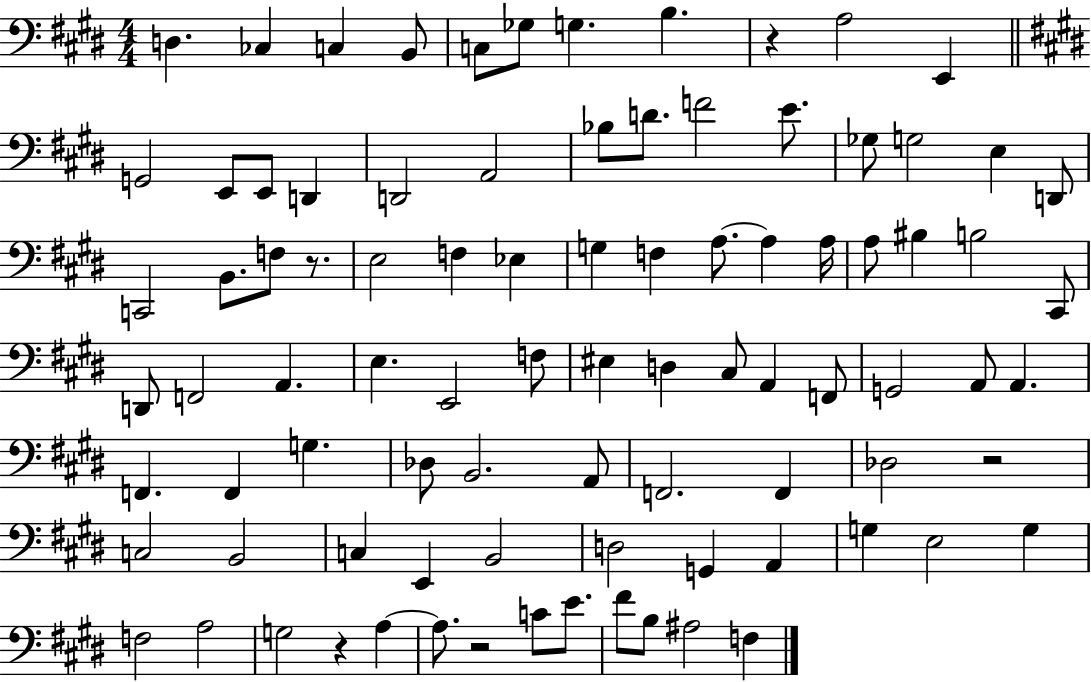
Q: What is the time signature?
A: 4/4